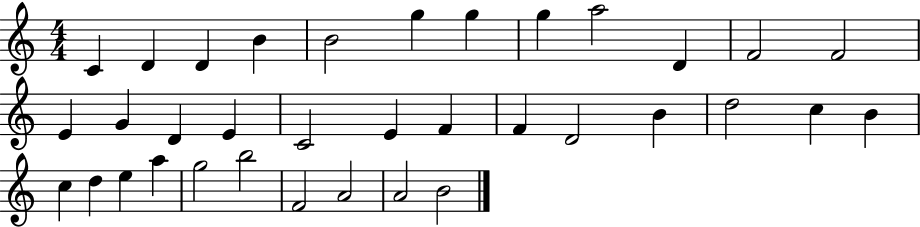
X:1
T:
M:4/4
L:1/8
K:C
C2 D2 D2 B2 | B4 g2 g2 | g2 a4 D2 | F4 F4 |
E2 G2 D2 E2 | C4 E2 F2 | F2 D4 B2 | d4 c2 B2 |
c2 d2 e2 a2 | g4 b4 | F4 A4 | A4 B4 |]